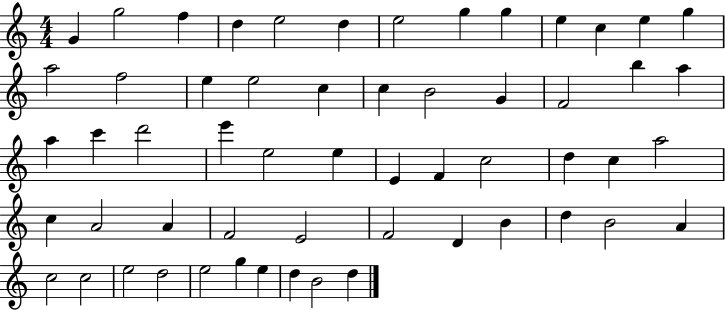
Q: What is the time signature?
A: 4/4